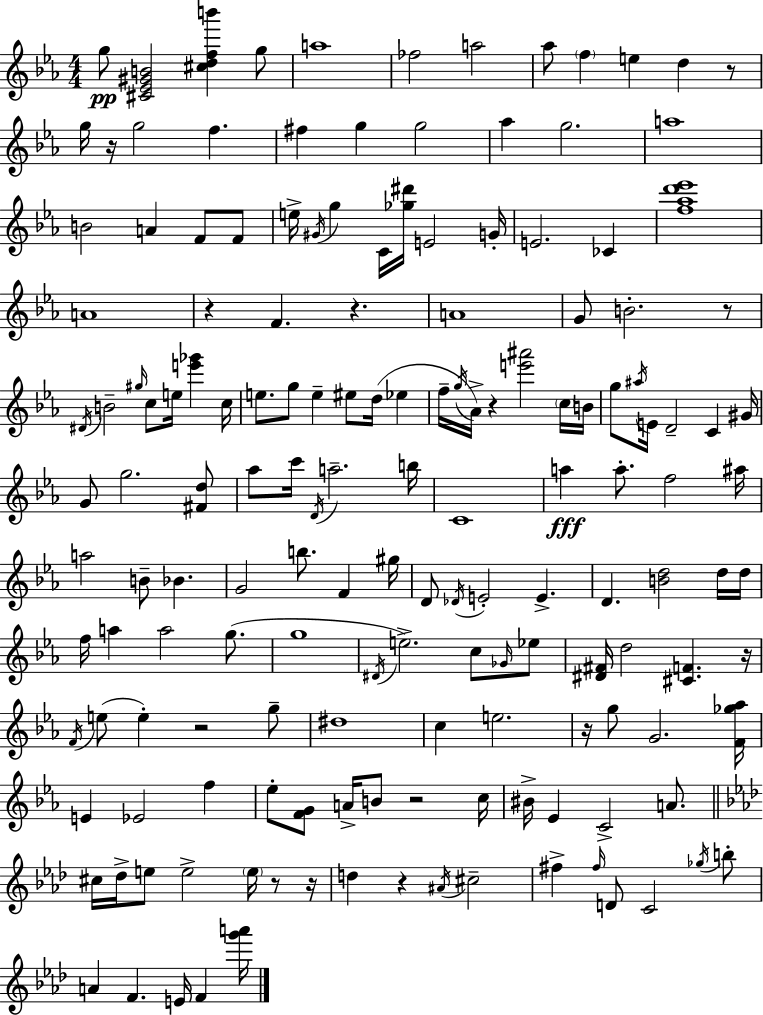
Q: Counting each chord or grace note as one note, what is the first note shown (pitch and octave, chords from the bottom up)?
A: G5